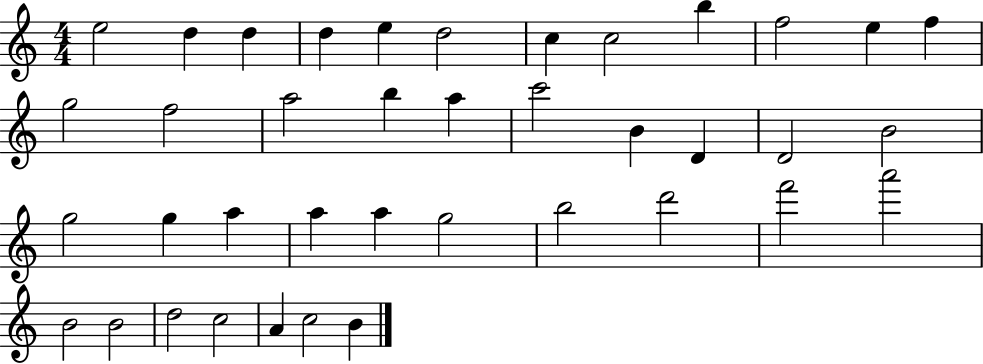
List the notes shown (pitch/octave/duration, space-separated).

E5/h D5/q D5/q D5/q E5/q D5/h C5/q C5/h B5/q F5/h E5/q F5/q G5/h F5/h A5/h B5/q A5/q C6/h B4/q D4/q D4/h B4/h G5/h G5/q A5/q A5/q A5/q G5/h B5/h D6/h F6/h A6/h B4/h B4/h D5/h C5/h A4/q C5/h B4/q